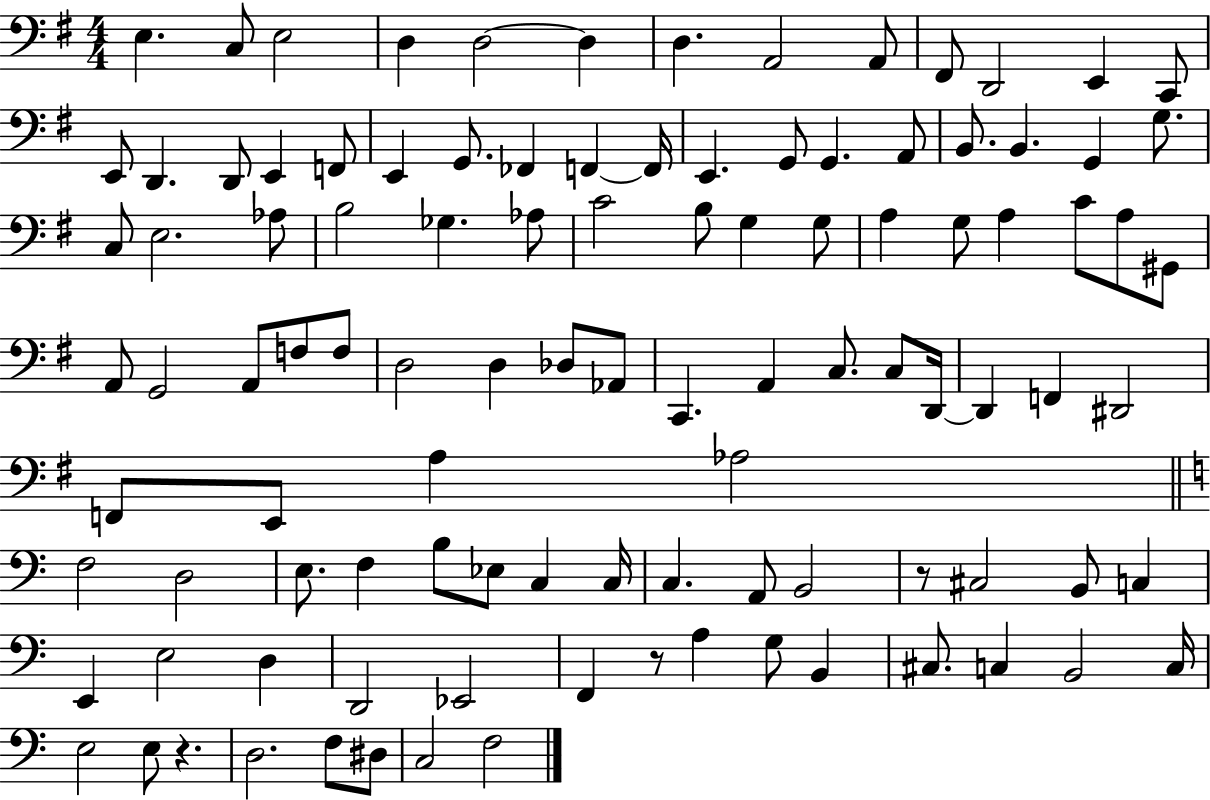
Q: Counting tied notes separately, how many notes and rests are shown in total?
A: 105